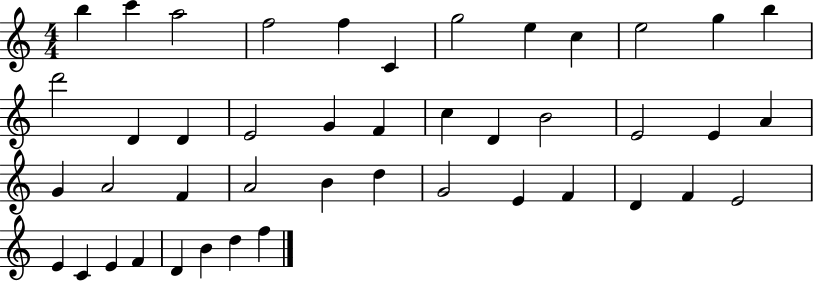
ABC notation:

X:1
T:
M:4/4
L:1/8
K:C
b2 c'2 a4 | f4 f2 C2 | g4 e2 c2 | e4 g2 b2 |
d'4 D2 D2 | E4 G2 F2 | c2 D2 B4 | E4 E2 A2 |
G2 A4 F2 | A4 B2 d2 | G4 E2 F2 | D2 F2 E4 |
E2 C2 E2 F2 | D2 B2 d2 f2 |]